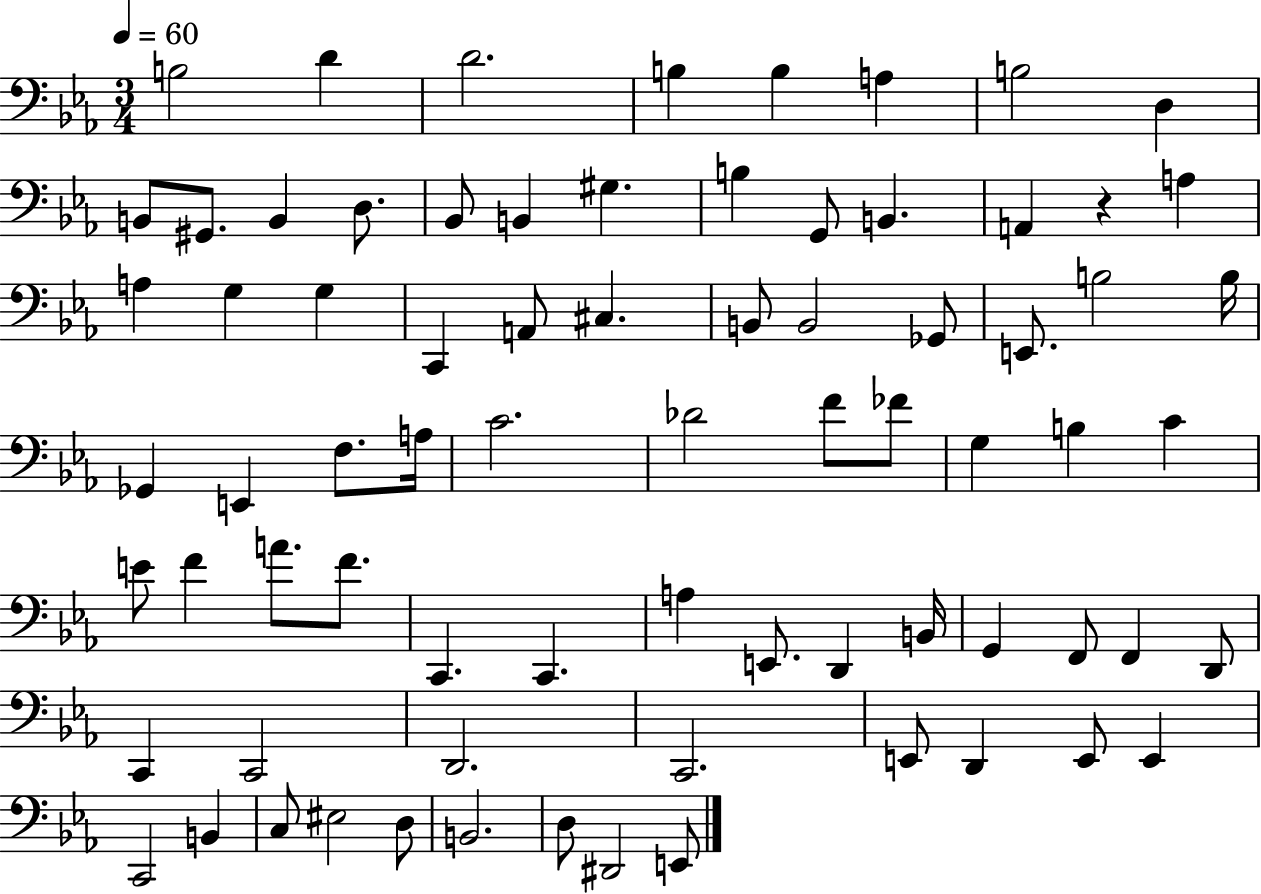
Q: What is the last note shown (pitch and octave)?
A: E2